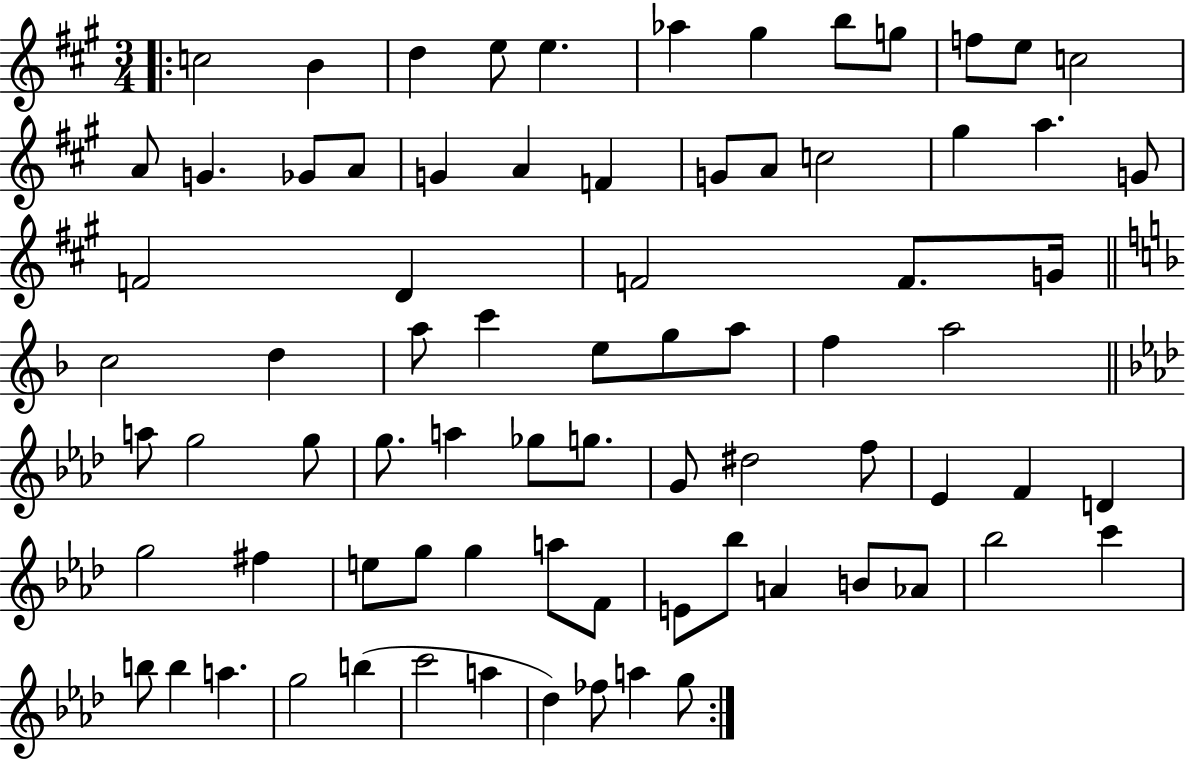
C5/h B4/q D5/q E5/e E5/q. Ab5/q G#5/q B5/e G5/e F5/e E5/e C5/h A4/e G4/q. Gb4/e A4/e G4/q A4/q F4/q G4/e A4/e C5/h G#5/q A5/q. G4/e F4/h D4/q F4/h F4/e. G4/s C5/h D5/q A5/e C6/q E5/e G5/e A5/e F5/q A5/h A5/e G5/h G5/e G5/e. A5/q Gb5/e G5/e. G4/e D#5/h F5/e Eb4/q F4/q D4/q G5/h F#5/q E5/e G5/e G5/q A5/e F4/e E4/e Bb5/e A4/q B4/e Ab4/e Bb5/h C6/q B5/e B5/q A5/q. G5/h B5/q C6/h A5/q Db5/q Fb5/e A5/q G5/e